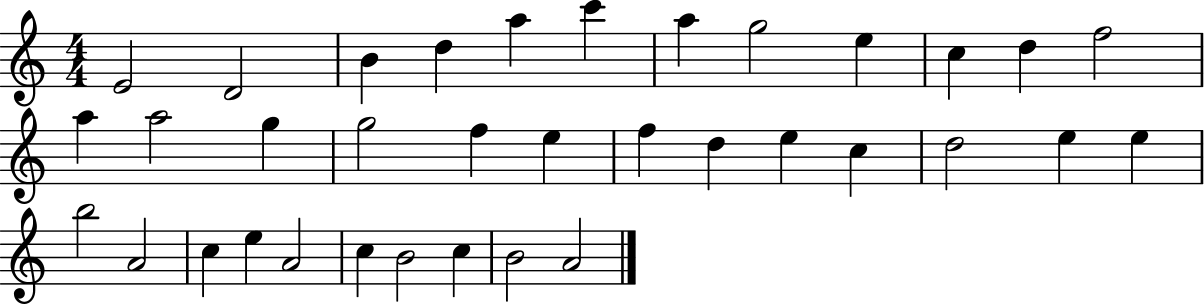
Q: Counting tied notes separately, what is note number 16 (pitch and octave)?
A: G5